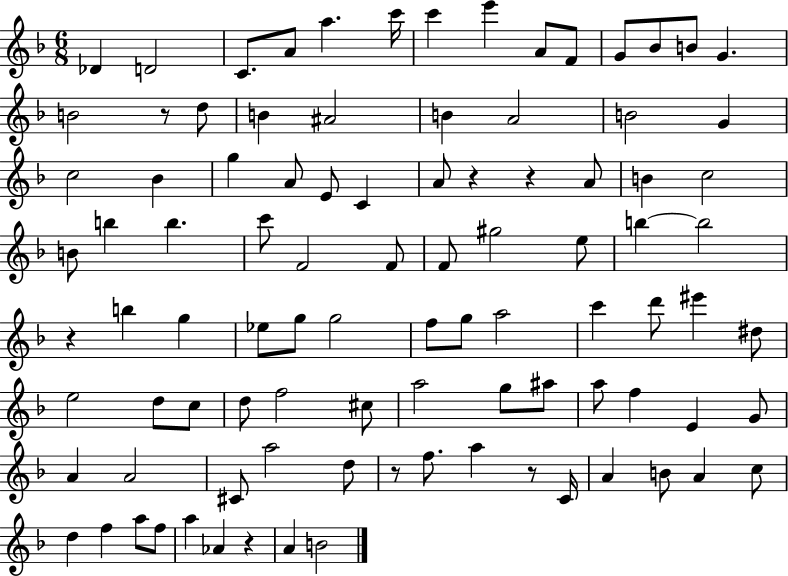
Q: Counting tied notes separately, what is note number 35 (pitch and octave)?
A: B5